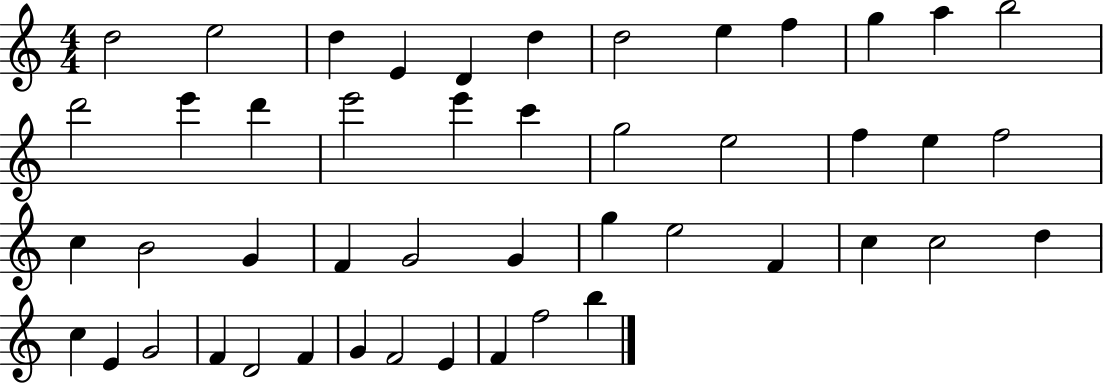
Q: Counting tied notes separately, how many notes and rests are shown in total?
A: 47